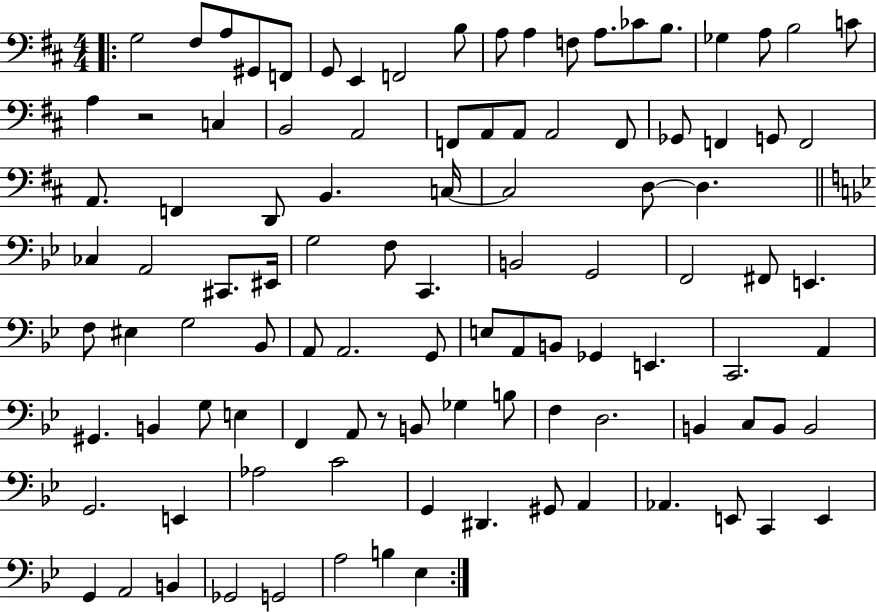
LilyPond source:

{
  \clef bass
  \numericTimeSignature
  \time 4/4
  \key d \major
  \repeat volta 2 { \bar ".|:" g2 fis8 a8 gis,8 f,8 | g,8 e,4 f,2 b8 | a8 a4 f8 a8. ces'8 b8. | ges4 a8 b2 c'8 | \break a4 r2 c4 | b,2 a,2 | f,8 a,8 a,8 a,2 f,8 | ges,8 f,4 g,8 f,2 | \break a,8. f,4 d,8 b,4. c16~ | c2 d8~ d4. | \bar "||" \break \key bes \major ces4 a,2 cis,8. eis,16 | g2 f8 c,4. | b,2 g,2 | f,2 fis,8 e,4. | \break f8 eis4 g2 bes,8 | a,8 a,2. g,8 | e8 a,8 b,8 ges,4 e,4. | c,2. a,4 | \break gis,4. b,4 g8 e4 | f,4 a,8 r8 b,8 ges4 b8 | f4 d2. | b,4 c8 b,8 b,2 | \break g,2. e,4 | aes2 c'2 | g,4 dis,4. gis,8 a,4 | aes,4. e,8 c,4 e,4 | \break g,4 a,2 b,4 | ges,2 g,2 | a2 b4 ees4 | }
}